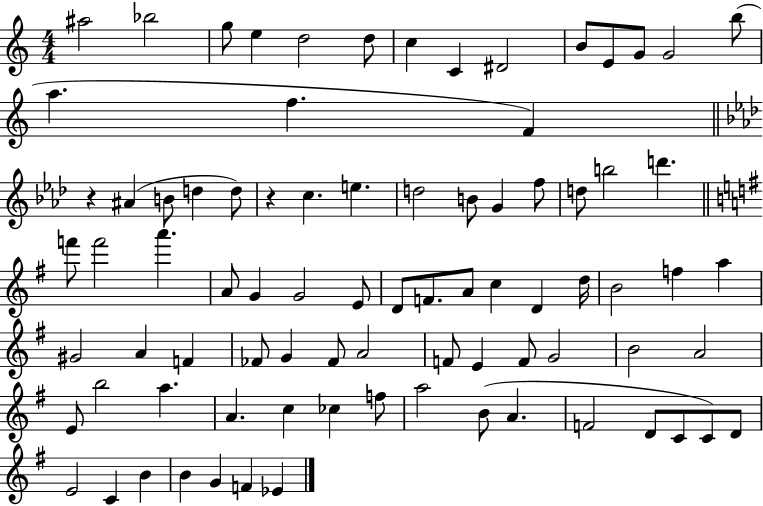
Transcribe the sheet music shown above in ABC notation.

X:1
T:
M:4/4
L:1/8
K:C
^a4 _b4 | g e2 d4 d | c2 C2 ^D4 | B E G G4 (b |
a3 f3 F2) ||
K:Ab
z2 (^A2 =B =d2 =d) | z2 c3 =e3 | =d4 =B G2 f | =d =b4 =d'3 ||
K:G
=f' =f'4 a'3 | A G2 G4 E | D =F3/2 A c2 D2 d/2 | B4 =f2 a2 |
^G4 A2 =F2 | _F G2 _F A4 | =F E2 =F G4 | B4 A4 |
E b4 a3 | A3 c2 _c2 =f | a4 (B A3 | =F4 D C C) D |
E4 C2 B2 | B2 G2 =F2 _E2 |]